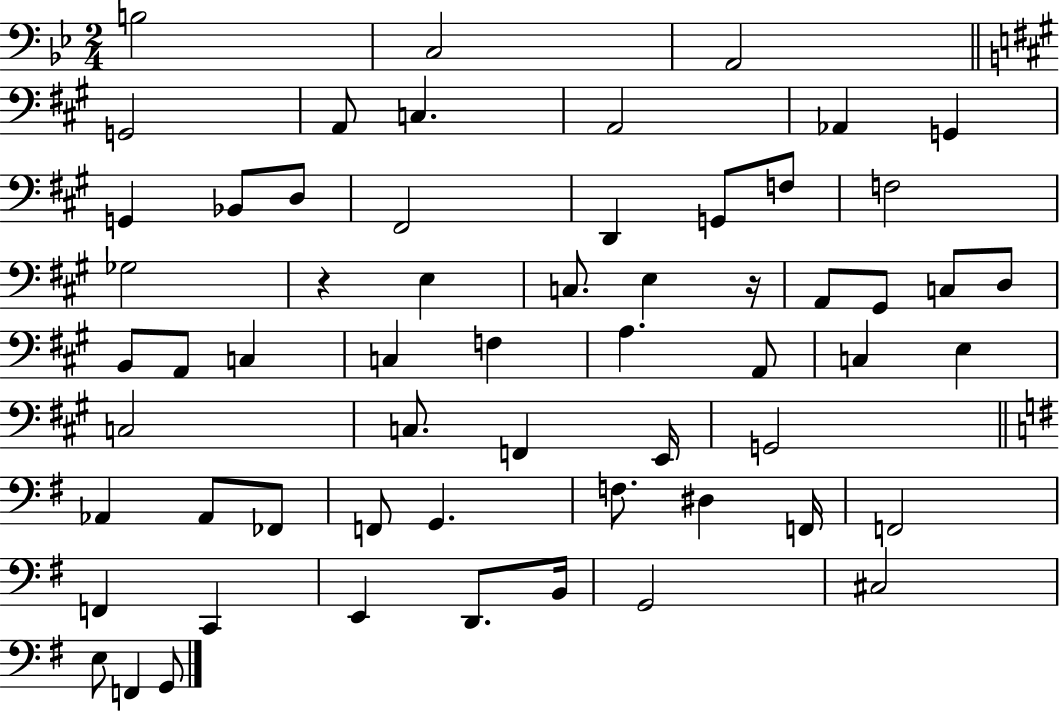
{
  \clef bass
  \numericTimeSignature
  \time 2/4
  \key bes \major
  b2 | c2 | a,2 | \bar "||" \break \key a \major g,2 | a,8 c4. | a,2 | aes,4 g,4 | \break g,4 bes,8 d8 | fis,2 | d,4 g,8 f8 | f2 | \break ges2 | r4 e4 | c8. e4 r16 | a,8 gis,8 c8 d8 | \break b,8 a,8 c4 | c4 f4 | a4. a,8 | c4 e4 | \break c2 | c8. f,4 e,16 | g,2 | \bar "||" \break \key e \minor aes,4 aes,8 fes,8 | f,8 g,4. | f8. dis4 f,16 | f,2 | \break f,4 c,4 | e,4 d,8. b,16 | g,2 | cis2 | \break e8 f,4 g,8 | \bar "|."
}